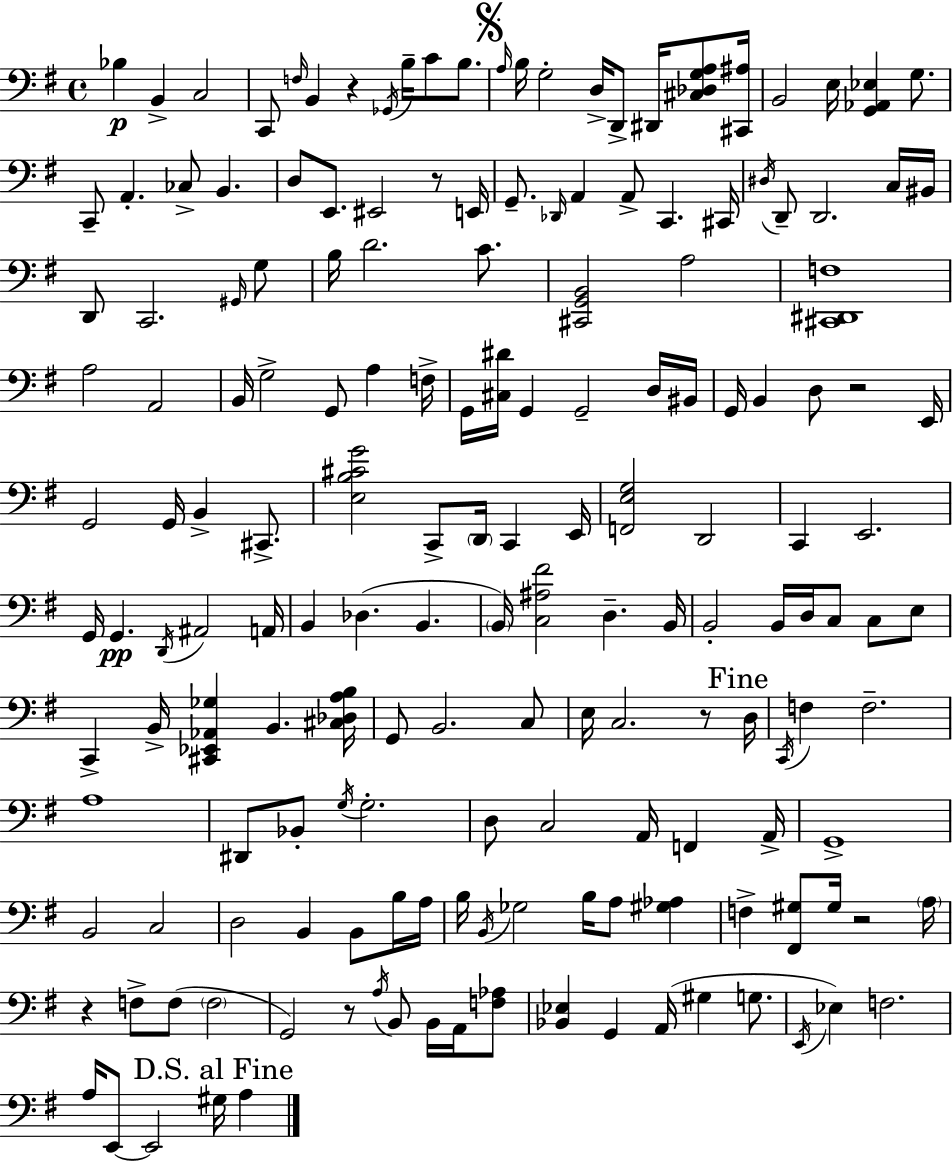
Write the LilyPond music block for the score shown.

{
  \clef bass
  \time 4/4
  \defaultTimeSignature
  \key g \major
  bes4\p b,4-> c2 | c,8 \grace { f16 } b,4 r4 \acciaccatura { ges,16 } b16-- c'8 b8. | \mark \markup { \musicglyph "scripts.segno" } \grace { a16 } b16 g2-. d16-> d,8-> dis,16 <cis des g a>8 <cis, ais>16 | b,2 e16 <g, aes, ees>4 g8. | \break c,8-- a,4.-. ces8-> b,4. | d8 e,8. eis,2 r8 e,16 | g,8.-- \grace { des,16 } a,4 a,8-> c,4. cis,16 | \acciaccatura { dis16 } d,8-- d,2. c16 bis,16 | \break d,8 c,2. \grace { gis,16 } g8 | b16 d'2. c'8. | <cis, g, b,>2 a2 | <cis, dis, f>1 | \break a2 a,2 | b,16 g2-> g,8 a4 f16-> | g,16 <cis dis'>16 g,4 g,2-- d16 bis,16 | g,16 b,4 d8 r2 e,16 | \break g,2 g,16 b,4-> cis,8.-> | <e b cis' g'>2 c,8-> \parenthesize d,16 c,4 e,16 | <f, e g>2 d,2 | c,4 e,2. | \break g,16 g,4.\pp \acciaccatura { d,16 } ais,2 a,16 | b,4 des4.( b,4. | \parenthesize b,16) <c ais fis'>2 d4.-- b,16 | b,2-. b,16 d16 c8 c8 e8 | \break c,4-> b,16-> <cis, ees, aes, ges>4 b,4. <cis des a b>16 | g,8 b,2. c8 | e16 c2. r8 d16 | \once \override Score.RehearsalMark.break-visibility = #begin-of-line-invisible \once \override Score.RehearsalMark.self-alignment-X = #RIGHT \mark "Fine" \acciaccatura { c,16 } f4 f2.-- | \break a1 | dis,8 bes,8-. \acciaccatura { g16 } g2.-. | d8 c2 a,16 f,4 a,16-> | g,1-> | \break b,2 c2 | d2 b,4 b,8 b16 a16 | b16 \acciaccatura { b,16 } ges2 b16 a8 <gis aes>4 | f4-> <fis, gis>8 gis16 r2 \parenthesize a16 | \break r4 f8-> f8( \parenthesize f2 | g,2) r8 \acciaccatura { a16 } b,8 b,16 a,16 <f aes>8 | <bes, ees>4 g,4 a,16( gis4 g8. | \acciaccatura { e,16 }) ees4 f2. | \break a16 e,8~ e,2 gis16 a4 | \once \override Score.RehearsalMark.break-visibility = #begin-of-line-invisible \once \override Score.RehearsalMark.self-alignment-X = #RIGHT \mark "D.S. al Fine" \bar "|."
}